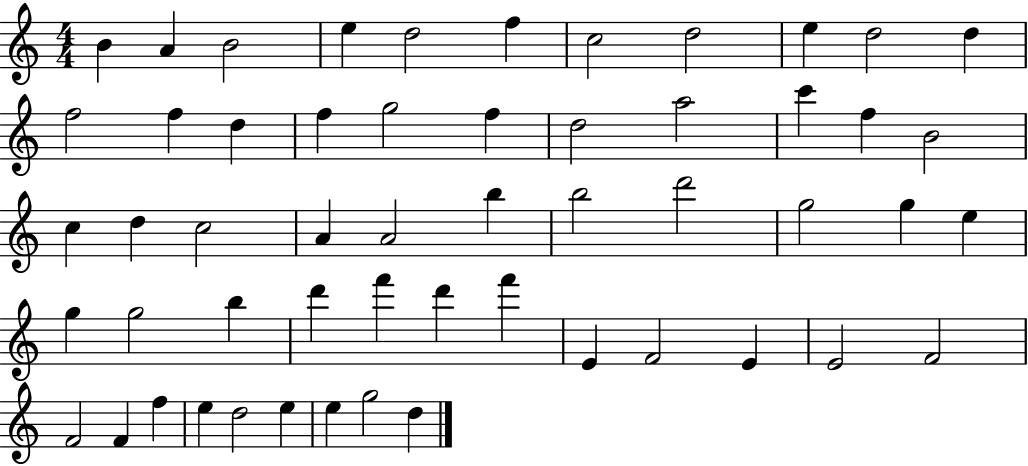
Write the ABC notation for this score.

X:1
T:
M:4/4
L:1/8
K:C
B2 A2 B4 | e2 d4 f2 | c4 d4 | e2 d4 d2 |
f4 f2 d2 | f2 g4 f2 | d4 a4 | c'2 f2 B4 |
c2 d2 c4 | A2 A4 b2 | b4 d'4 | g4 g2 e2 |
g2 g4 b2 | d'2 f'2 d'2 f'2 | E2 F4 E2 | E4 F4 |
F4 F2 f2 | e2 d4 e2 | e2 g4 d2 |]